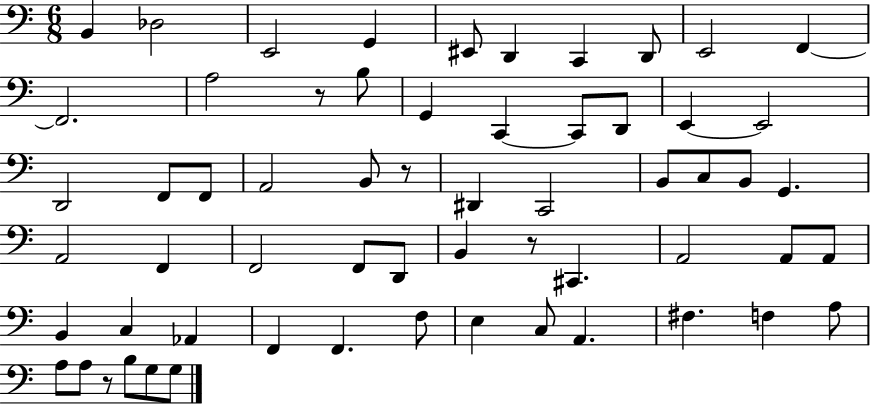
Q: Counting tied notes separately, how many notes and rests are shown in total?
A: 61